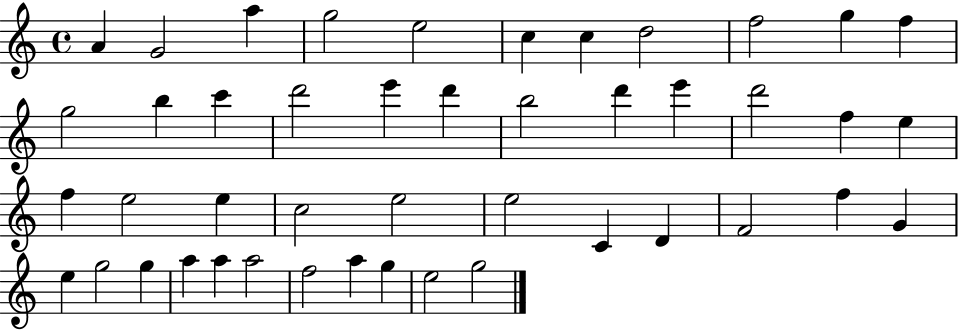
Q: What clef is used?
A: treble